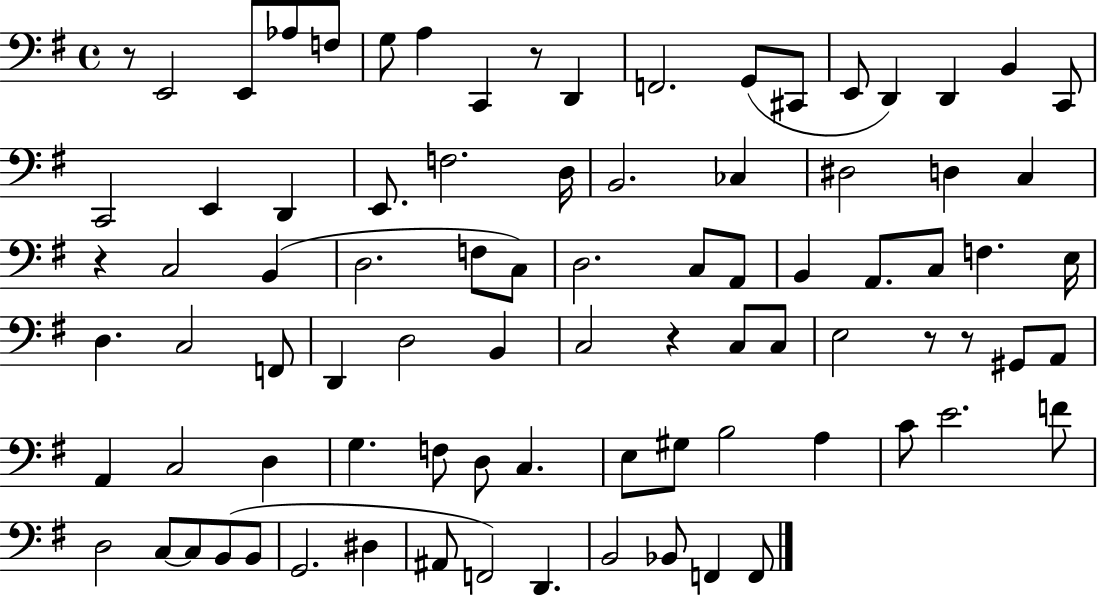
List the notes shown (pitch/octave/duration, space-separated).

R/e E2/h E2/e Ab3/e F3/e G3/e A3/q C2/q R/e D2/q F2/h. G2/e C#2/e E2/e D2/q D2/q B2/q C2/e C2/h E2/q D2/q E2/e. F3/h. D3/s B2/h. Cb3/q D#3/h D3/q C3/q R/q C3/h B2/q D3/h. F3/e C3/e D3/h. C3/e A2/e B2/q A2/e. C3/e F3/q. E3/s D3/q. C3/h F2/e D2/q D3/h B2/q C3/h R/q C3/e C3/e E3/h R/e R/e G#2/e A2/e A2/q C3/h D3/q G3/q. F3/e D3/e C3/q. E3/e G#3/e B3/h A3/q C4/e E4/h. F4/e D3/h C3/e C3/e B2/e B2/e G2/h. D#3/q A#2/e F2/h D2/q. B2/h Bb2/e F2/q F2/e